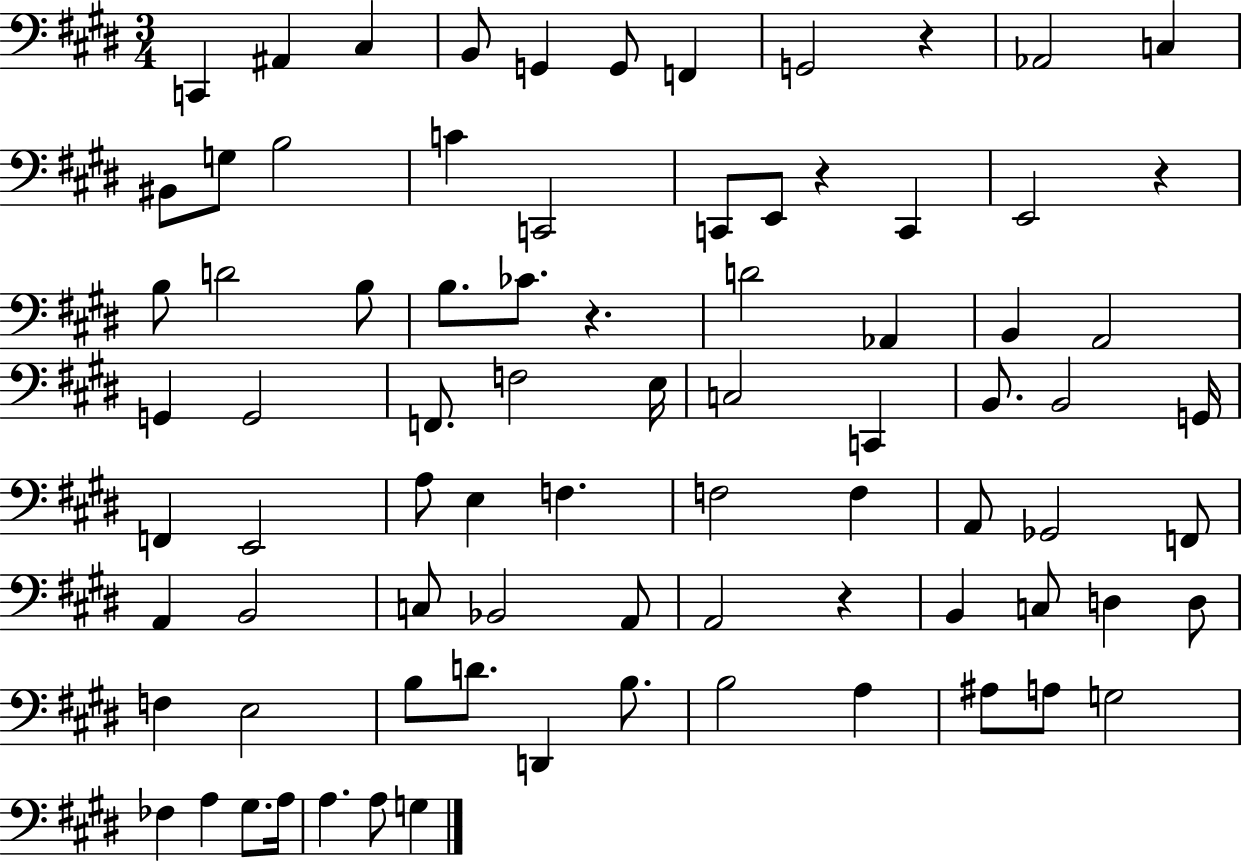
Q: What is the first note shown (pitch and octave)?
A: C2